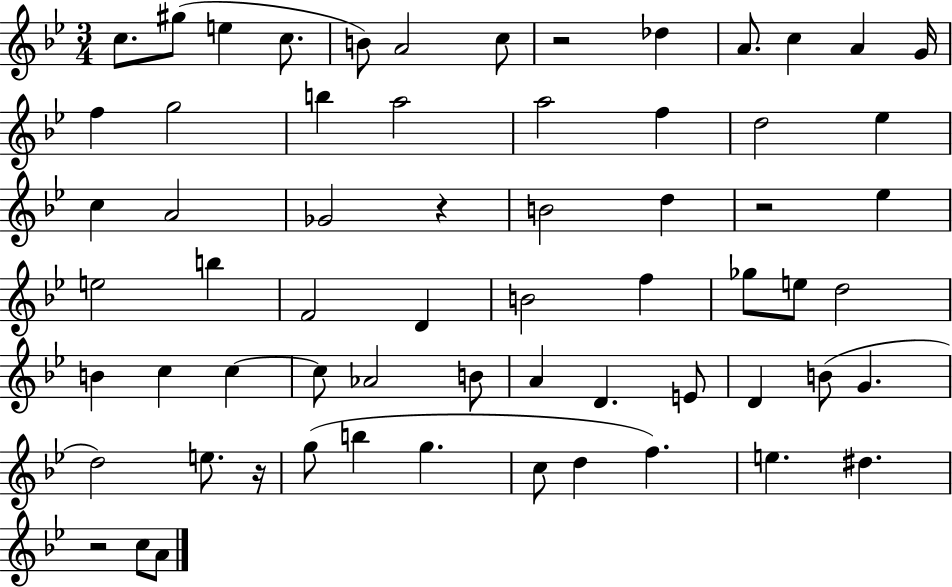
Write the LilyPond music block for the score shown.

{
  \clef treble
  \numericTimeSignature
  \time 3/4
  \key bes \major
  c''8. gis''8( e''4 c''8. | b'8) a'2 c''8 | r2 des''4 | a'8. c''4 a'4 g'16 | \break f''4 g''2 | b''4 a''2 | a''2 f''4 | d''2 ees''4 | \break c''4 a'2 | ges'2 r4 | b'2 d''4 | r2 ees''4 | \break e''2 b''4 | f'2 d'4 | b'2 f''4 | ges''8 e''8 d''2 | \break b'4 c''4 c''4~ | c''8 aes'2 b'8 | a'4 d'4. e'8 | d'4 b'8( g'4. | \break d''2) e''8. r16 | g''8( b''4 g''4. | c''8 d''4 f''4.) | e''4. dis''4. | \break r2 c''8 a'8 | \bar "|."
}